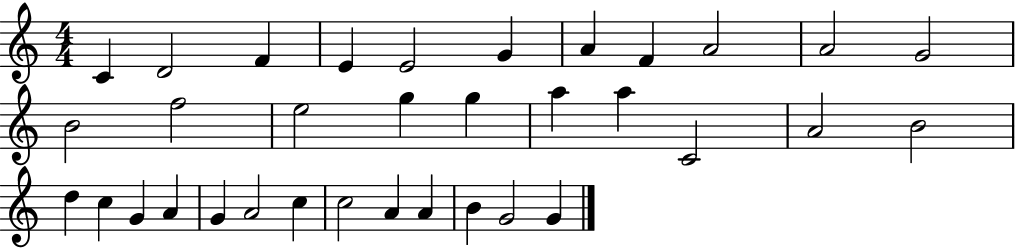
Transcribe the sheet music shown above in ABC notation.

X:1
T:
M:4/4
L:1/8
K:C
C2 D4 F2 | E2 E4 G2 | A2 F2 A4 | A4 G4 |
B4 f4 | e4 g2 g2 | a2 a2 C4 | A4 B4 |
d2 c2 G2 A2 | G2 A4 c2 | c4 A2 A2 | B2 G4 G2 |]